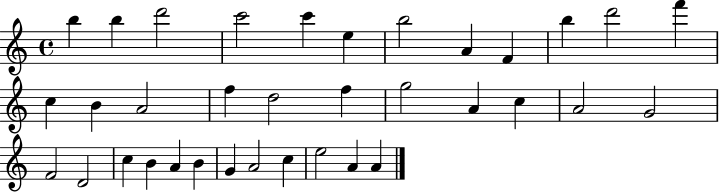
X:1
T:
M:C
L:1/8
K:C
b2 b2 d'4 | c'4 c'2 e2 | b4 A2 F2 | b2 d'4 f'2 |
c2 B2 A4 | f2 d4 f2 | g4 A2 c2 | A4 G4 |
F4 D4 | c2 B2 A2 B2 | G2 A4 c2 | e4 A2 A2 |]